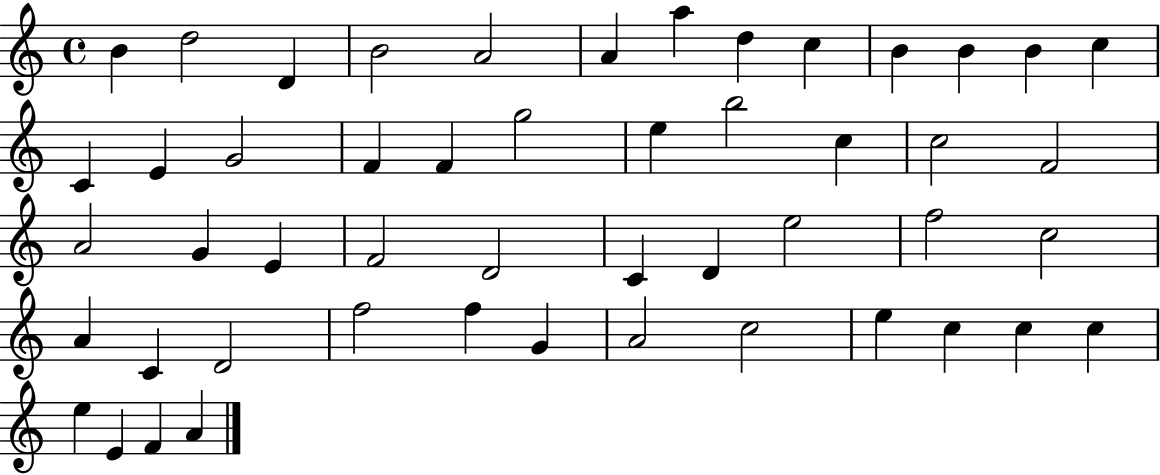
B4/q D5/h D4/q B4/h A4/h A4/q A5/q D5/q C5/q B4/q B4/q B4/q C5/q C4/q E4/q G4/h F4/q F4/q G5/h E5/q B5/h C5/q C5/h F4/h A4/h G4/q E4/q F4/h D4/h C4/q D4/q E5/h F5/h C5/h A4/q C4/q D4/h F5/h F5/q G4/q A4/h C5/h E5/q C5/q C5/q C5/q E5/q E4/q F4/q A4/q